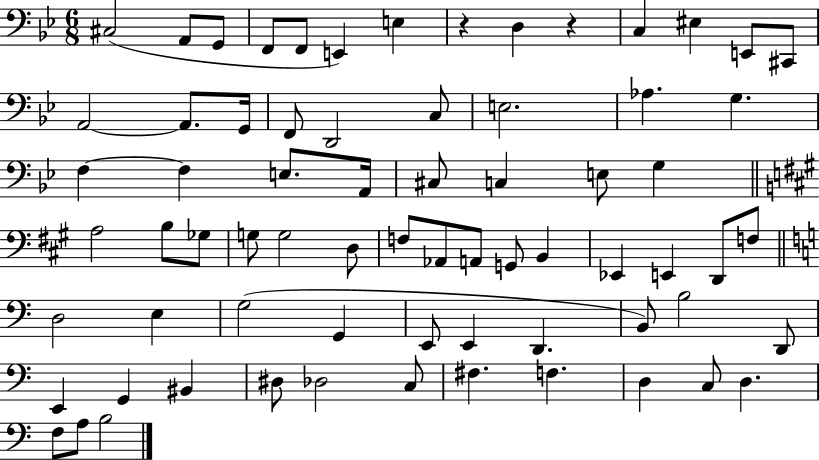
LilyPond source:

{
  \clef bass
  \numericTimeSignature
  \time 6/8
  \key bes \major
  cis2( a,8 g,8 | f,8 f,8 e,4) e4 | r4 d4 r4 | c4 eis4 e,8 cis,8 | \break a,2~ a,8. g,16 | f,8 d,2 c8 | e2. | aes4. g4. | \break f4~ f4 e8. a,16 | cis8 c4 e8 g4 | \bar "||" \break \key a \major a2 b8 ges8 | g8 g2 d8 | f8 aes,8 a,8 g,8 b,4 | ees,4 e,4 d,8 f8 | \break \bar "||" \break \key c \major d2 e4 | g2( g,4 | e,8 e,4 d,4. | b,8) b2 d,8 | \break e,4 g,4 bis,4 | dis8 des2 c8 | fis4. f4. | d4 c8 d4. | \break f8 a8 b2 | \bar "|."
}